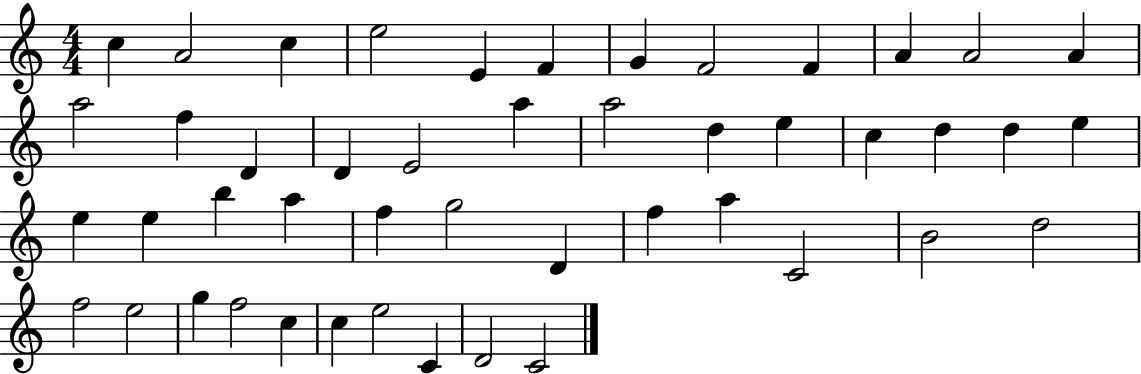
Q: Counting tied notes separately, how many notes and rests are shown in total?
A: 47